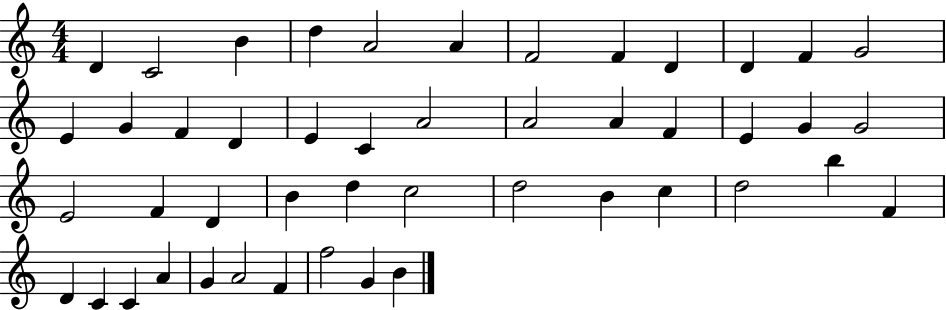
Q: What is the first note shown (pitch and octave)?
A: D4